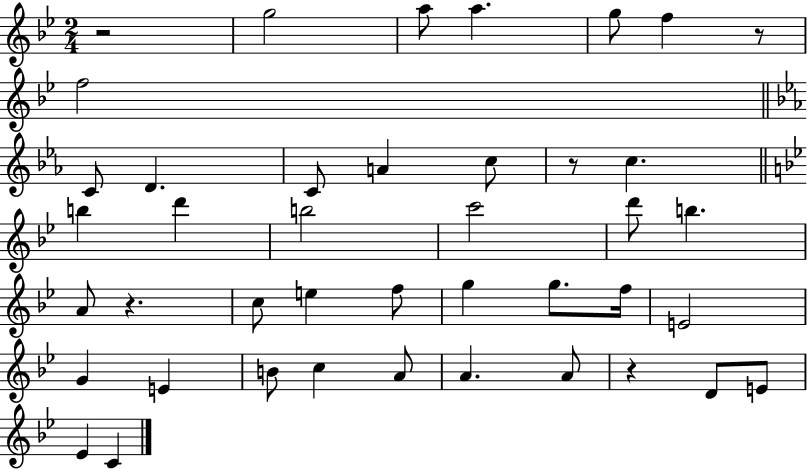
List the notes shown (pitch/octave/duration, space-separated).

R/h G5/h A5/e A5/q. G5/e F5/q R/e F5/h C4/e D4/q. C4/e A4/q C5/e R/e C5/q. B5/q D6/q B5/h C6/h D6/e B5/q. A4/e R/q. C5/e E5/q F5/e G5/q G5/e. F5/s E4/h G4/q E4/q B4/e C5/q A4/e A4/q. A4/e R/q D4/e E4/e Eb4/q C4/q